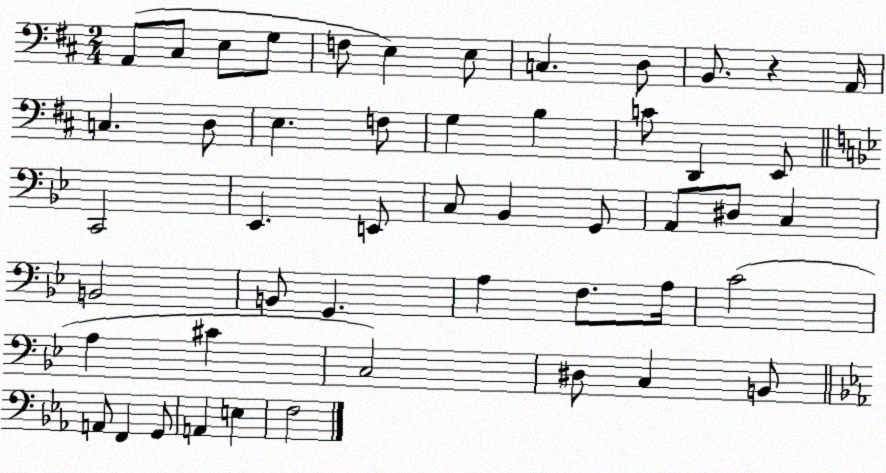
X:1
T:
M:2/4
L:1/8
K:D clef=bass
(A,, C, E, G, | =F, E,2) E, | =C,3 D, | B,,3/2 z2 A,,/2 |
=C,3 D, | E,3 =F, | G,2 B,2 | =C D,,2 E,, ||
K:Gm clef=bass
C,,4 | E,,3 =E,, | C, B,,2 G,, | A,, ^D, C,2 |
=B,,4 | =B,, G,,3 | A,2 F,3/2 A,/2 | (C4 |
A,2 ^C2 | C,4) | ^D, C,2 =B,, ||
K:Eb clef=bass
=A,, F,,2 G,, | =A,,2 =E,2 | F,4 |]